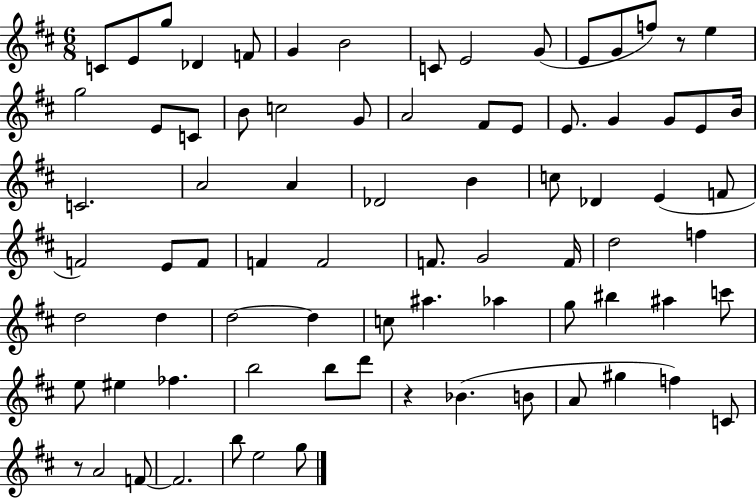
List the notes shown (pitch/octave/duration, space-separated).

C4/e E4/e G5/e Db4/q F4/e G4/q B4/h C4/e E4/h G4/e E4/e G4/e F5/e R/e E5/q G5/h E4/e C4/e B4/e C5/h G4/e A4/h F#4/e E4/e E4/e. G4/q G4/e E4/e B4/s C4/h. A4/h A4/q Db4/h B4/q C5/e Db4/q E4/q F4/e F4/h E4/e F4/e F4/q F4/h F4/e. G4/h F4/s D5/h F5/q D5/h D5/q D5/h D5/q C5/e A#5/q. Ab5/q G5/e B#5/q A#5/q C6/e E5/e E#5/q Fb5/q. B5/h B5/e D6/e R/q Bb4/q. B4/e A4/e G#5/q F5/q C4/e R/e A4/h F4/e F4/h. B5/e E5/h G5/e